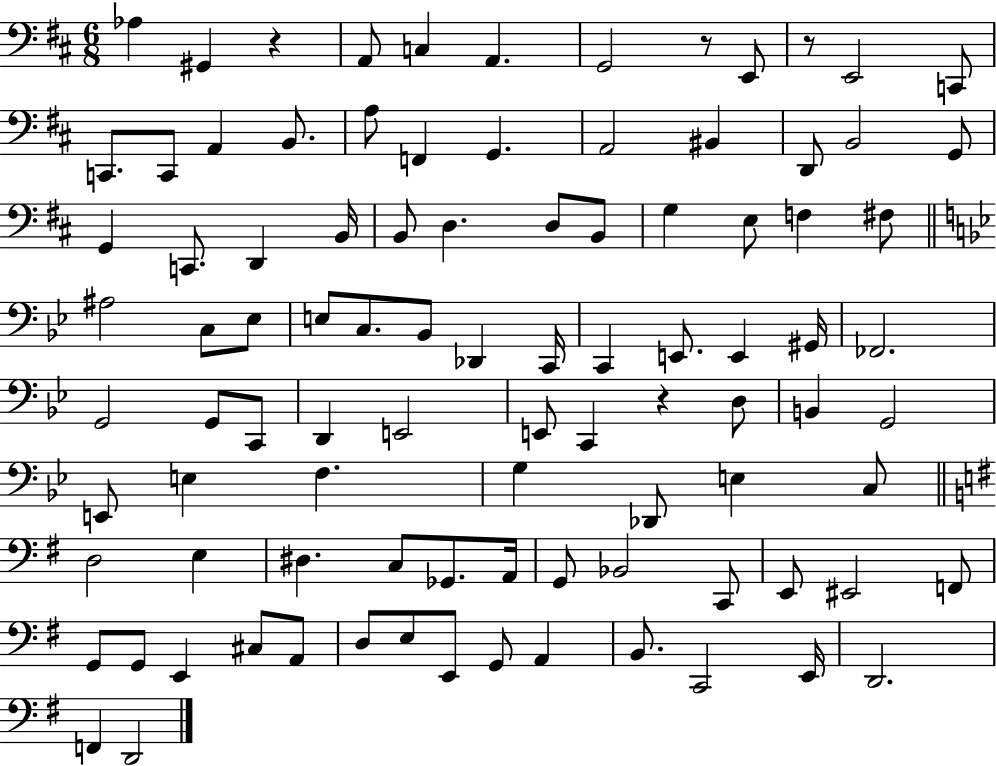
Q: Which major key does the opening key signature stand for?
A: D major